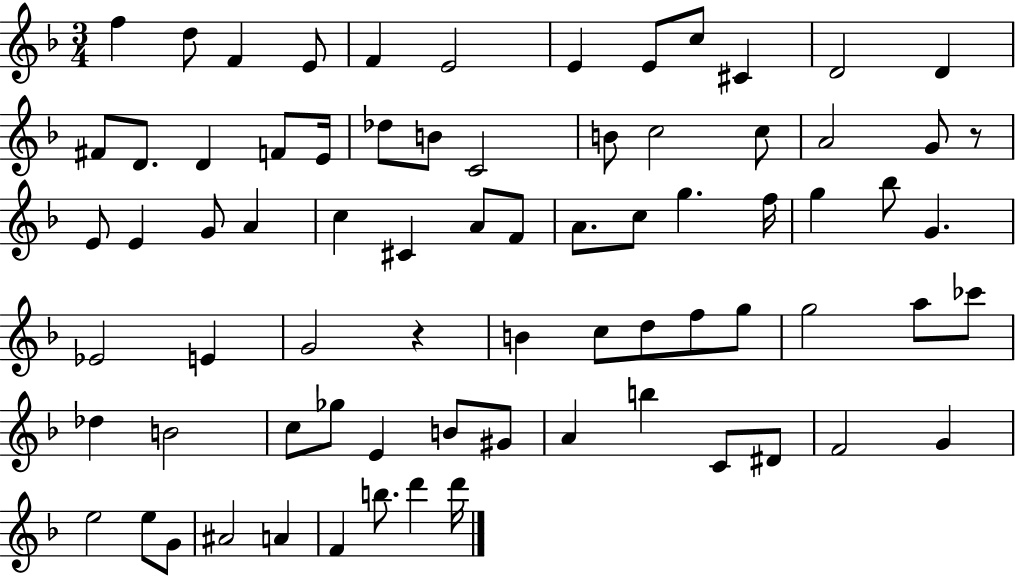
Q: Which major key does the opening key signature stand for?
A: F major